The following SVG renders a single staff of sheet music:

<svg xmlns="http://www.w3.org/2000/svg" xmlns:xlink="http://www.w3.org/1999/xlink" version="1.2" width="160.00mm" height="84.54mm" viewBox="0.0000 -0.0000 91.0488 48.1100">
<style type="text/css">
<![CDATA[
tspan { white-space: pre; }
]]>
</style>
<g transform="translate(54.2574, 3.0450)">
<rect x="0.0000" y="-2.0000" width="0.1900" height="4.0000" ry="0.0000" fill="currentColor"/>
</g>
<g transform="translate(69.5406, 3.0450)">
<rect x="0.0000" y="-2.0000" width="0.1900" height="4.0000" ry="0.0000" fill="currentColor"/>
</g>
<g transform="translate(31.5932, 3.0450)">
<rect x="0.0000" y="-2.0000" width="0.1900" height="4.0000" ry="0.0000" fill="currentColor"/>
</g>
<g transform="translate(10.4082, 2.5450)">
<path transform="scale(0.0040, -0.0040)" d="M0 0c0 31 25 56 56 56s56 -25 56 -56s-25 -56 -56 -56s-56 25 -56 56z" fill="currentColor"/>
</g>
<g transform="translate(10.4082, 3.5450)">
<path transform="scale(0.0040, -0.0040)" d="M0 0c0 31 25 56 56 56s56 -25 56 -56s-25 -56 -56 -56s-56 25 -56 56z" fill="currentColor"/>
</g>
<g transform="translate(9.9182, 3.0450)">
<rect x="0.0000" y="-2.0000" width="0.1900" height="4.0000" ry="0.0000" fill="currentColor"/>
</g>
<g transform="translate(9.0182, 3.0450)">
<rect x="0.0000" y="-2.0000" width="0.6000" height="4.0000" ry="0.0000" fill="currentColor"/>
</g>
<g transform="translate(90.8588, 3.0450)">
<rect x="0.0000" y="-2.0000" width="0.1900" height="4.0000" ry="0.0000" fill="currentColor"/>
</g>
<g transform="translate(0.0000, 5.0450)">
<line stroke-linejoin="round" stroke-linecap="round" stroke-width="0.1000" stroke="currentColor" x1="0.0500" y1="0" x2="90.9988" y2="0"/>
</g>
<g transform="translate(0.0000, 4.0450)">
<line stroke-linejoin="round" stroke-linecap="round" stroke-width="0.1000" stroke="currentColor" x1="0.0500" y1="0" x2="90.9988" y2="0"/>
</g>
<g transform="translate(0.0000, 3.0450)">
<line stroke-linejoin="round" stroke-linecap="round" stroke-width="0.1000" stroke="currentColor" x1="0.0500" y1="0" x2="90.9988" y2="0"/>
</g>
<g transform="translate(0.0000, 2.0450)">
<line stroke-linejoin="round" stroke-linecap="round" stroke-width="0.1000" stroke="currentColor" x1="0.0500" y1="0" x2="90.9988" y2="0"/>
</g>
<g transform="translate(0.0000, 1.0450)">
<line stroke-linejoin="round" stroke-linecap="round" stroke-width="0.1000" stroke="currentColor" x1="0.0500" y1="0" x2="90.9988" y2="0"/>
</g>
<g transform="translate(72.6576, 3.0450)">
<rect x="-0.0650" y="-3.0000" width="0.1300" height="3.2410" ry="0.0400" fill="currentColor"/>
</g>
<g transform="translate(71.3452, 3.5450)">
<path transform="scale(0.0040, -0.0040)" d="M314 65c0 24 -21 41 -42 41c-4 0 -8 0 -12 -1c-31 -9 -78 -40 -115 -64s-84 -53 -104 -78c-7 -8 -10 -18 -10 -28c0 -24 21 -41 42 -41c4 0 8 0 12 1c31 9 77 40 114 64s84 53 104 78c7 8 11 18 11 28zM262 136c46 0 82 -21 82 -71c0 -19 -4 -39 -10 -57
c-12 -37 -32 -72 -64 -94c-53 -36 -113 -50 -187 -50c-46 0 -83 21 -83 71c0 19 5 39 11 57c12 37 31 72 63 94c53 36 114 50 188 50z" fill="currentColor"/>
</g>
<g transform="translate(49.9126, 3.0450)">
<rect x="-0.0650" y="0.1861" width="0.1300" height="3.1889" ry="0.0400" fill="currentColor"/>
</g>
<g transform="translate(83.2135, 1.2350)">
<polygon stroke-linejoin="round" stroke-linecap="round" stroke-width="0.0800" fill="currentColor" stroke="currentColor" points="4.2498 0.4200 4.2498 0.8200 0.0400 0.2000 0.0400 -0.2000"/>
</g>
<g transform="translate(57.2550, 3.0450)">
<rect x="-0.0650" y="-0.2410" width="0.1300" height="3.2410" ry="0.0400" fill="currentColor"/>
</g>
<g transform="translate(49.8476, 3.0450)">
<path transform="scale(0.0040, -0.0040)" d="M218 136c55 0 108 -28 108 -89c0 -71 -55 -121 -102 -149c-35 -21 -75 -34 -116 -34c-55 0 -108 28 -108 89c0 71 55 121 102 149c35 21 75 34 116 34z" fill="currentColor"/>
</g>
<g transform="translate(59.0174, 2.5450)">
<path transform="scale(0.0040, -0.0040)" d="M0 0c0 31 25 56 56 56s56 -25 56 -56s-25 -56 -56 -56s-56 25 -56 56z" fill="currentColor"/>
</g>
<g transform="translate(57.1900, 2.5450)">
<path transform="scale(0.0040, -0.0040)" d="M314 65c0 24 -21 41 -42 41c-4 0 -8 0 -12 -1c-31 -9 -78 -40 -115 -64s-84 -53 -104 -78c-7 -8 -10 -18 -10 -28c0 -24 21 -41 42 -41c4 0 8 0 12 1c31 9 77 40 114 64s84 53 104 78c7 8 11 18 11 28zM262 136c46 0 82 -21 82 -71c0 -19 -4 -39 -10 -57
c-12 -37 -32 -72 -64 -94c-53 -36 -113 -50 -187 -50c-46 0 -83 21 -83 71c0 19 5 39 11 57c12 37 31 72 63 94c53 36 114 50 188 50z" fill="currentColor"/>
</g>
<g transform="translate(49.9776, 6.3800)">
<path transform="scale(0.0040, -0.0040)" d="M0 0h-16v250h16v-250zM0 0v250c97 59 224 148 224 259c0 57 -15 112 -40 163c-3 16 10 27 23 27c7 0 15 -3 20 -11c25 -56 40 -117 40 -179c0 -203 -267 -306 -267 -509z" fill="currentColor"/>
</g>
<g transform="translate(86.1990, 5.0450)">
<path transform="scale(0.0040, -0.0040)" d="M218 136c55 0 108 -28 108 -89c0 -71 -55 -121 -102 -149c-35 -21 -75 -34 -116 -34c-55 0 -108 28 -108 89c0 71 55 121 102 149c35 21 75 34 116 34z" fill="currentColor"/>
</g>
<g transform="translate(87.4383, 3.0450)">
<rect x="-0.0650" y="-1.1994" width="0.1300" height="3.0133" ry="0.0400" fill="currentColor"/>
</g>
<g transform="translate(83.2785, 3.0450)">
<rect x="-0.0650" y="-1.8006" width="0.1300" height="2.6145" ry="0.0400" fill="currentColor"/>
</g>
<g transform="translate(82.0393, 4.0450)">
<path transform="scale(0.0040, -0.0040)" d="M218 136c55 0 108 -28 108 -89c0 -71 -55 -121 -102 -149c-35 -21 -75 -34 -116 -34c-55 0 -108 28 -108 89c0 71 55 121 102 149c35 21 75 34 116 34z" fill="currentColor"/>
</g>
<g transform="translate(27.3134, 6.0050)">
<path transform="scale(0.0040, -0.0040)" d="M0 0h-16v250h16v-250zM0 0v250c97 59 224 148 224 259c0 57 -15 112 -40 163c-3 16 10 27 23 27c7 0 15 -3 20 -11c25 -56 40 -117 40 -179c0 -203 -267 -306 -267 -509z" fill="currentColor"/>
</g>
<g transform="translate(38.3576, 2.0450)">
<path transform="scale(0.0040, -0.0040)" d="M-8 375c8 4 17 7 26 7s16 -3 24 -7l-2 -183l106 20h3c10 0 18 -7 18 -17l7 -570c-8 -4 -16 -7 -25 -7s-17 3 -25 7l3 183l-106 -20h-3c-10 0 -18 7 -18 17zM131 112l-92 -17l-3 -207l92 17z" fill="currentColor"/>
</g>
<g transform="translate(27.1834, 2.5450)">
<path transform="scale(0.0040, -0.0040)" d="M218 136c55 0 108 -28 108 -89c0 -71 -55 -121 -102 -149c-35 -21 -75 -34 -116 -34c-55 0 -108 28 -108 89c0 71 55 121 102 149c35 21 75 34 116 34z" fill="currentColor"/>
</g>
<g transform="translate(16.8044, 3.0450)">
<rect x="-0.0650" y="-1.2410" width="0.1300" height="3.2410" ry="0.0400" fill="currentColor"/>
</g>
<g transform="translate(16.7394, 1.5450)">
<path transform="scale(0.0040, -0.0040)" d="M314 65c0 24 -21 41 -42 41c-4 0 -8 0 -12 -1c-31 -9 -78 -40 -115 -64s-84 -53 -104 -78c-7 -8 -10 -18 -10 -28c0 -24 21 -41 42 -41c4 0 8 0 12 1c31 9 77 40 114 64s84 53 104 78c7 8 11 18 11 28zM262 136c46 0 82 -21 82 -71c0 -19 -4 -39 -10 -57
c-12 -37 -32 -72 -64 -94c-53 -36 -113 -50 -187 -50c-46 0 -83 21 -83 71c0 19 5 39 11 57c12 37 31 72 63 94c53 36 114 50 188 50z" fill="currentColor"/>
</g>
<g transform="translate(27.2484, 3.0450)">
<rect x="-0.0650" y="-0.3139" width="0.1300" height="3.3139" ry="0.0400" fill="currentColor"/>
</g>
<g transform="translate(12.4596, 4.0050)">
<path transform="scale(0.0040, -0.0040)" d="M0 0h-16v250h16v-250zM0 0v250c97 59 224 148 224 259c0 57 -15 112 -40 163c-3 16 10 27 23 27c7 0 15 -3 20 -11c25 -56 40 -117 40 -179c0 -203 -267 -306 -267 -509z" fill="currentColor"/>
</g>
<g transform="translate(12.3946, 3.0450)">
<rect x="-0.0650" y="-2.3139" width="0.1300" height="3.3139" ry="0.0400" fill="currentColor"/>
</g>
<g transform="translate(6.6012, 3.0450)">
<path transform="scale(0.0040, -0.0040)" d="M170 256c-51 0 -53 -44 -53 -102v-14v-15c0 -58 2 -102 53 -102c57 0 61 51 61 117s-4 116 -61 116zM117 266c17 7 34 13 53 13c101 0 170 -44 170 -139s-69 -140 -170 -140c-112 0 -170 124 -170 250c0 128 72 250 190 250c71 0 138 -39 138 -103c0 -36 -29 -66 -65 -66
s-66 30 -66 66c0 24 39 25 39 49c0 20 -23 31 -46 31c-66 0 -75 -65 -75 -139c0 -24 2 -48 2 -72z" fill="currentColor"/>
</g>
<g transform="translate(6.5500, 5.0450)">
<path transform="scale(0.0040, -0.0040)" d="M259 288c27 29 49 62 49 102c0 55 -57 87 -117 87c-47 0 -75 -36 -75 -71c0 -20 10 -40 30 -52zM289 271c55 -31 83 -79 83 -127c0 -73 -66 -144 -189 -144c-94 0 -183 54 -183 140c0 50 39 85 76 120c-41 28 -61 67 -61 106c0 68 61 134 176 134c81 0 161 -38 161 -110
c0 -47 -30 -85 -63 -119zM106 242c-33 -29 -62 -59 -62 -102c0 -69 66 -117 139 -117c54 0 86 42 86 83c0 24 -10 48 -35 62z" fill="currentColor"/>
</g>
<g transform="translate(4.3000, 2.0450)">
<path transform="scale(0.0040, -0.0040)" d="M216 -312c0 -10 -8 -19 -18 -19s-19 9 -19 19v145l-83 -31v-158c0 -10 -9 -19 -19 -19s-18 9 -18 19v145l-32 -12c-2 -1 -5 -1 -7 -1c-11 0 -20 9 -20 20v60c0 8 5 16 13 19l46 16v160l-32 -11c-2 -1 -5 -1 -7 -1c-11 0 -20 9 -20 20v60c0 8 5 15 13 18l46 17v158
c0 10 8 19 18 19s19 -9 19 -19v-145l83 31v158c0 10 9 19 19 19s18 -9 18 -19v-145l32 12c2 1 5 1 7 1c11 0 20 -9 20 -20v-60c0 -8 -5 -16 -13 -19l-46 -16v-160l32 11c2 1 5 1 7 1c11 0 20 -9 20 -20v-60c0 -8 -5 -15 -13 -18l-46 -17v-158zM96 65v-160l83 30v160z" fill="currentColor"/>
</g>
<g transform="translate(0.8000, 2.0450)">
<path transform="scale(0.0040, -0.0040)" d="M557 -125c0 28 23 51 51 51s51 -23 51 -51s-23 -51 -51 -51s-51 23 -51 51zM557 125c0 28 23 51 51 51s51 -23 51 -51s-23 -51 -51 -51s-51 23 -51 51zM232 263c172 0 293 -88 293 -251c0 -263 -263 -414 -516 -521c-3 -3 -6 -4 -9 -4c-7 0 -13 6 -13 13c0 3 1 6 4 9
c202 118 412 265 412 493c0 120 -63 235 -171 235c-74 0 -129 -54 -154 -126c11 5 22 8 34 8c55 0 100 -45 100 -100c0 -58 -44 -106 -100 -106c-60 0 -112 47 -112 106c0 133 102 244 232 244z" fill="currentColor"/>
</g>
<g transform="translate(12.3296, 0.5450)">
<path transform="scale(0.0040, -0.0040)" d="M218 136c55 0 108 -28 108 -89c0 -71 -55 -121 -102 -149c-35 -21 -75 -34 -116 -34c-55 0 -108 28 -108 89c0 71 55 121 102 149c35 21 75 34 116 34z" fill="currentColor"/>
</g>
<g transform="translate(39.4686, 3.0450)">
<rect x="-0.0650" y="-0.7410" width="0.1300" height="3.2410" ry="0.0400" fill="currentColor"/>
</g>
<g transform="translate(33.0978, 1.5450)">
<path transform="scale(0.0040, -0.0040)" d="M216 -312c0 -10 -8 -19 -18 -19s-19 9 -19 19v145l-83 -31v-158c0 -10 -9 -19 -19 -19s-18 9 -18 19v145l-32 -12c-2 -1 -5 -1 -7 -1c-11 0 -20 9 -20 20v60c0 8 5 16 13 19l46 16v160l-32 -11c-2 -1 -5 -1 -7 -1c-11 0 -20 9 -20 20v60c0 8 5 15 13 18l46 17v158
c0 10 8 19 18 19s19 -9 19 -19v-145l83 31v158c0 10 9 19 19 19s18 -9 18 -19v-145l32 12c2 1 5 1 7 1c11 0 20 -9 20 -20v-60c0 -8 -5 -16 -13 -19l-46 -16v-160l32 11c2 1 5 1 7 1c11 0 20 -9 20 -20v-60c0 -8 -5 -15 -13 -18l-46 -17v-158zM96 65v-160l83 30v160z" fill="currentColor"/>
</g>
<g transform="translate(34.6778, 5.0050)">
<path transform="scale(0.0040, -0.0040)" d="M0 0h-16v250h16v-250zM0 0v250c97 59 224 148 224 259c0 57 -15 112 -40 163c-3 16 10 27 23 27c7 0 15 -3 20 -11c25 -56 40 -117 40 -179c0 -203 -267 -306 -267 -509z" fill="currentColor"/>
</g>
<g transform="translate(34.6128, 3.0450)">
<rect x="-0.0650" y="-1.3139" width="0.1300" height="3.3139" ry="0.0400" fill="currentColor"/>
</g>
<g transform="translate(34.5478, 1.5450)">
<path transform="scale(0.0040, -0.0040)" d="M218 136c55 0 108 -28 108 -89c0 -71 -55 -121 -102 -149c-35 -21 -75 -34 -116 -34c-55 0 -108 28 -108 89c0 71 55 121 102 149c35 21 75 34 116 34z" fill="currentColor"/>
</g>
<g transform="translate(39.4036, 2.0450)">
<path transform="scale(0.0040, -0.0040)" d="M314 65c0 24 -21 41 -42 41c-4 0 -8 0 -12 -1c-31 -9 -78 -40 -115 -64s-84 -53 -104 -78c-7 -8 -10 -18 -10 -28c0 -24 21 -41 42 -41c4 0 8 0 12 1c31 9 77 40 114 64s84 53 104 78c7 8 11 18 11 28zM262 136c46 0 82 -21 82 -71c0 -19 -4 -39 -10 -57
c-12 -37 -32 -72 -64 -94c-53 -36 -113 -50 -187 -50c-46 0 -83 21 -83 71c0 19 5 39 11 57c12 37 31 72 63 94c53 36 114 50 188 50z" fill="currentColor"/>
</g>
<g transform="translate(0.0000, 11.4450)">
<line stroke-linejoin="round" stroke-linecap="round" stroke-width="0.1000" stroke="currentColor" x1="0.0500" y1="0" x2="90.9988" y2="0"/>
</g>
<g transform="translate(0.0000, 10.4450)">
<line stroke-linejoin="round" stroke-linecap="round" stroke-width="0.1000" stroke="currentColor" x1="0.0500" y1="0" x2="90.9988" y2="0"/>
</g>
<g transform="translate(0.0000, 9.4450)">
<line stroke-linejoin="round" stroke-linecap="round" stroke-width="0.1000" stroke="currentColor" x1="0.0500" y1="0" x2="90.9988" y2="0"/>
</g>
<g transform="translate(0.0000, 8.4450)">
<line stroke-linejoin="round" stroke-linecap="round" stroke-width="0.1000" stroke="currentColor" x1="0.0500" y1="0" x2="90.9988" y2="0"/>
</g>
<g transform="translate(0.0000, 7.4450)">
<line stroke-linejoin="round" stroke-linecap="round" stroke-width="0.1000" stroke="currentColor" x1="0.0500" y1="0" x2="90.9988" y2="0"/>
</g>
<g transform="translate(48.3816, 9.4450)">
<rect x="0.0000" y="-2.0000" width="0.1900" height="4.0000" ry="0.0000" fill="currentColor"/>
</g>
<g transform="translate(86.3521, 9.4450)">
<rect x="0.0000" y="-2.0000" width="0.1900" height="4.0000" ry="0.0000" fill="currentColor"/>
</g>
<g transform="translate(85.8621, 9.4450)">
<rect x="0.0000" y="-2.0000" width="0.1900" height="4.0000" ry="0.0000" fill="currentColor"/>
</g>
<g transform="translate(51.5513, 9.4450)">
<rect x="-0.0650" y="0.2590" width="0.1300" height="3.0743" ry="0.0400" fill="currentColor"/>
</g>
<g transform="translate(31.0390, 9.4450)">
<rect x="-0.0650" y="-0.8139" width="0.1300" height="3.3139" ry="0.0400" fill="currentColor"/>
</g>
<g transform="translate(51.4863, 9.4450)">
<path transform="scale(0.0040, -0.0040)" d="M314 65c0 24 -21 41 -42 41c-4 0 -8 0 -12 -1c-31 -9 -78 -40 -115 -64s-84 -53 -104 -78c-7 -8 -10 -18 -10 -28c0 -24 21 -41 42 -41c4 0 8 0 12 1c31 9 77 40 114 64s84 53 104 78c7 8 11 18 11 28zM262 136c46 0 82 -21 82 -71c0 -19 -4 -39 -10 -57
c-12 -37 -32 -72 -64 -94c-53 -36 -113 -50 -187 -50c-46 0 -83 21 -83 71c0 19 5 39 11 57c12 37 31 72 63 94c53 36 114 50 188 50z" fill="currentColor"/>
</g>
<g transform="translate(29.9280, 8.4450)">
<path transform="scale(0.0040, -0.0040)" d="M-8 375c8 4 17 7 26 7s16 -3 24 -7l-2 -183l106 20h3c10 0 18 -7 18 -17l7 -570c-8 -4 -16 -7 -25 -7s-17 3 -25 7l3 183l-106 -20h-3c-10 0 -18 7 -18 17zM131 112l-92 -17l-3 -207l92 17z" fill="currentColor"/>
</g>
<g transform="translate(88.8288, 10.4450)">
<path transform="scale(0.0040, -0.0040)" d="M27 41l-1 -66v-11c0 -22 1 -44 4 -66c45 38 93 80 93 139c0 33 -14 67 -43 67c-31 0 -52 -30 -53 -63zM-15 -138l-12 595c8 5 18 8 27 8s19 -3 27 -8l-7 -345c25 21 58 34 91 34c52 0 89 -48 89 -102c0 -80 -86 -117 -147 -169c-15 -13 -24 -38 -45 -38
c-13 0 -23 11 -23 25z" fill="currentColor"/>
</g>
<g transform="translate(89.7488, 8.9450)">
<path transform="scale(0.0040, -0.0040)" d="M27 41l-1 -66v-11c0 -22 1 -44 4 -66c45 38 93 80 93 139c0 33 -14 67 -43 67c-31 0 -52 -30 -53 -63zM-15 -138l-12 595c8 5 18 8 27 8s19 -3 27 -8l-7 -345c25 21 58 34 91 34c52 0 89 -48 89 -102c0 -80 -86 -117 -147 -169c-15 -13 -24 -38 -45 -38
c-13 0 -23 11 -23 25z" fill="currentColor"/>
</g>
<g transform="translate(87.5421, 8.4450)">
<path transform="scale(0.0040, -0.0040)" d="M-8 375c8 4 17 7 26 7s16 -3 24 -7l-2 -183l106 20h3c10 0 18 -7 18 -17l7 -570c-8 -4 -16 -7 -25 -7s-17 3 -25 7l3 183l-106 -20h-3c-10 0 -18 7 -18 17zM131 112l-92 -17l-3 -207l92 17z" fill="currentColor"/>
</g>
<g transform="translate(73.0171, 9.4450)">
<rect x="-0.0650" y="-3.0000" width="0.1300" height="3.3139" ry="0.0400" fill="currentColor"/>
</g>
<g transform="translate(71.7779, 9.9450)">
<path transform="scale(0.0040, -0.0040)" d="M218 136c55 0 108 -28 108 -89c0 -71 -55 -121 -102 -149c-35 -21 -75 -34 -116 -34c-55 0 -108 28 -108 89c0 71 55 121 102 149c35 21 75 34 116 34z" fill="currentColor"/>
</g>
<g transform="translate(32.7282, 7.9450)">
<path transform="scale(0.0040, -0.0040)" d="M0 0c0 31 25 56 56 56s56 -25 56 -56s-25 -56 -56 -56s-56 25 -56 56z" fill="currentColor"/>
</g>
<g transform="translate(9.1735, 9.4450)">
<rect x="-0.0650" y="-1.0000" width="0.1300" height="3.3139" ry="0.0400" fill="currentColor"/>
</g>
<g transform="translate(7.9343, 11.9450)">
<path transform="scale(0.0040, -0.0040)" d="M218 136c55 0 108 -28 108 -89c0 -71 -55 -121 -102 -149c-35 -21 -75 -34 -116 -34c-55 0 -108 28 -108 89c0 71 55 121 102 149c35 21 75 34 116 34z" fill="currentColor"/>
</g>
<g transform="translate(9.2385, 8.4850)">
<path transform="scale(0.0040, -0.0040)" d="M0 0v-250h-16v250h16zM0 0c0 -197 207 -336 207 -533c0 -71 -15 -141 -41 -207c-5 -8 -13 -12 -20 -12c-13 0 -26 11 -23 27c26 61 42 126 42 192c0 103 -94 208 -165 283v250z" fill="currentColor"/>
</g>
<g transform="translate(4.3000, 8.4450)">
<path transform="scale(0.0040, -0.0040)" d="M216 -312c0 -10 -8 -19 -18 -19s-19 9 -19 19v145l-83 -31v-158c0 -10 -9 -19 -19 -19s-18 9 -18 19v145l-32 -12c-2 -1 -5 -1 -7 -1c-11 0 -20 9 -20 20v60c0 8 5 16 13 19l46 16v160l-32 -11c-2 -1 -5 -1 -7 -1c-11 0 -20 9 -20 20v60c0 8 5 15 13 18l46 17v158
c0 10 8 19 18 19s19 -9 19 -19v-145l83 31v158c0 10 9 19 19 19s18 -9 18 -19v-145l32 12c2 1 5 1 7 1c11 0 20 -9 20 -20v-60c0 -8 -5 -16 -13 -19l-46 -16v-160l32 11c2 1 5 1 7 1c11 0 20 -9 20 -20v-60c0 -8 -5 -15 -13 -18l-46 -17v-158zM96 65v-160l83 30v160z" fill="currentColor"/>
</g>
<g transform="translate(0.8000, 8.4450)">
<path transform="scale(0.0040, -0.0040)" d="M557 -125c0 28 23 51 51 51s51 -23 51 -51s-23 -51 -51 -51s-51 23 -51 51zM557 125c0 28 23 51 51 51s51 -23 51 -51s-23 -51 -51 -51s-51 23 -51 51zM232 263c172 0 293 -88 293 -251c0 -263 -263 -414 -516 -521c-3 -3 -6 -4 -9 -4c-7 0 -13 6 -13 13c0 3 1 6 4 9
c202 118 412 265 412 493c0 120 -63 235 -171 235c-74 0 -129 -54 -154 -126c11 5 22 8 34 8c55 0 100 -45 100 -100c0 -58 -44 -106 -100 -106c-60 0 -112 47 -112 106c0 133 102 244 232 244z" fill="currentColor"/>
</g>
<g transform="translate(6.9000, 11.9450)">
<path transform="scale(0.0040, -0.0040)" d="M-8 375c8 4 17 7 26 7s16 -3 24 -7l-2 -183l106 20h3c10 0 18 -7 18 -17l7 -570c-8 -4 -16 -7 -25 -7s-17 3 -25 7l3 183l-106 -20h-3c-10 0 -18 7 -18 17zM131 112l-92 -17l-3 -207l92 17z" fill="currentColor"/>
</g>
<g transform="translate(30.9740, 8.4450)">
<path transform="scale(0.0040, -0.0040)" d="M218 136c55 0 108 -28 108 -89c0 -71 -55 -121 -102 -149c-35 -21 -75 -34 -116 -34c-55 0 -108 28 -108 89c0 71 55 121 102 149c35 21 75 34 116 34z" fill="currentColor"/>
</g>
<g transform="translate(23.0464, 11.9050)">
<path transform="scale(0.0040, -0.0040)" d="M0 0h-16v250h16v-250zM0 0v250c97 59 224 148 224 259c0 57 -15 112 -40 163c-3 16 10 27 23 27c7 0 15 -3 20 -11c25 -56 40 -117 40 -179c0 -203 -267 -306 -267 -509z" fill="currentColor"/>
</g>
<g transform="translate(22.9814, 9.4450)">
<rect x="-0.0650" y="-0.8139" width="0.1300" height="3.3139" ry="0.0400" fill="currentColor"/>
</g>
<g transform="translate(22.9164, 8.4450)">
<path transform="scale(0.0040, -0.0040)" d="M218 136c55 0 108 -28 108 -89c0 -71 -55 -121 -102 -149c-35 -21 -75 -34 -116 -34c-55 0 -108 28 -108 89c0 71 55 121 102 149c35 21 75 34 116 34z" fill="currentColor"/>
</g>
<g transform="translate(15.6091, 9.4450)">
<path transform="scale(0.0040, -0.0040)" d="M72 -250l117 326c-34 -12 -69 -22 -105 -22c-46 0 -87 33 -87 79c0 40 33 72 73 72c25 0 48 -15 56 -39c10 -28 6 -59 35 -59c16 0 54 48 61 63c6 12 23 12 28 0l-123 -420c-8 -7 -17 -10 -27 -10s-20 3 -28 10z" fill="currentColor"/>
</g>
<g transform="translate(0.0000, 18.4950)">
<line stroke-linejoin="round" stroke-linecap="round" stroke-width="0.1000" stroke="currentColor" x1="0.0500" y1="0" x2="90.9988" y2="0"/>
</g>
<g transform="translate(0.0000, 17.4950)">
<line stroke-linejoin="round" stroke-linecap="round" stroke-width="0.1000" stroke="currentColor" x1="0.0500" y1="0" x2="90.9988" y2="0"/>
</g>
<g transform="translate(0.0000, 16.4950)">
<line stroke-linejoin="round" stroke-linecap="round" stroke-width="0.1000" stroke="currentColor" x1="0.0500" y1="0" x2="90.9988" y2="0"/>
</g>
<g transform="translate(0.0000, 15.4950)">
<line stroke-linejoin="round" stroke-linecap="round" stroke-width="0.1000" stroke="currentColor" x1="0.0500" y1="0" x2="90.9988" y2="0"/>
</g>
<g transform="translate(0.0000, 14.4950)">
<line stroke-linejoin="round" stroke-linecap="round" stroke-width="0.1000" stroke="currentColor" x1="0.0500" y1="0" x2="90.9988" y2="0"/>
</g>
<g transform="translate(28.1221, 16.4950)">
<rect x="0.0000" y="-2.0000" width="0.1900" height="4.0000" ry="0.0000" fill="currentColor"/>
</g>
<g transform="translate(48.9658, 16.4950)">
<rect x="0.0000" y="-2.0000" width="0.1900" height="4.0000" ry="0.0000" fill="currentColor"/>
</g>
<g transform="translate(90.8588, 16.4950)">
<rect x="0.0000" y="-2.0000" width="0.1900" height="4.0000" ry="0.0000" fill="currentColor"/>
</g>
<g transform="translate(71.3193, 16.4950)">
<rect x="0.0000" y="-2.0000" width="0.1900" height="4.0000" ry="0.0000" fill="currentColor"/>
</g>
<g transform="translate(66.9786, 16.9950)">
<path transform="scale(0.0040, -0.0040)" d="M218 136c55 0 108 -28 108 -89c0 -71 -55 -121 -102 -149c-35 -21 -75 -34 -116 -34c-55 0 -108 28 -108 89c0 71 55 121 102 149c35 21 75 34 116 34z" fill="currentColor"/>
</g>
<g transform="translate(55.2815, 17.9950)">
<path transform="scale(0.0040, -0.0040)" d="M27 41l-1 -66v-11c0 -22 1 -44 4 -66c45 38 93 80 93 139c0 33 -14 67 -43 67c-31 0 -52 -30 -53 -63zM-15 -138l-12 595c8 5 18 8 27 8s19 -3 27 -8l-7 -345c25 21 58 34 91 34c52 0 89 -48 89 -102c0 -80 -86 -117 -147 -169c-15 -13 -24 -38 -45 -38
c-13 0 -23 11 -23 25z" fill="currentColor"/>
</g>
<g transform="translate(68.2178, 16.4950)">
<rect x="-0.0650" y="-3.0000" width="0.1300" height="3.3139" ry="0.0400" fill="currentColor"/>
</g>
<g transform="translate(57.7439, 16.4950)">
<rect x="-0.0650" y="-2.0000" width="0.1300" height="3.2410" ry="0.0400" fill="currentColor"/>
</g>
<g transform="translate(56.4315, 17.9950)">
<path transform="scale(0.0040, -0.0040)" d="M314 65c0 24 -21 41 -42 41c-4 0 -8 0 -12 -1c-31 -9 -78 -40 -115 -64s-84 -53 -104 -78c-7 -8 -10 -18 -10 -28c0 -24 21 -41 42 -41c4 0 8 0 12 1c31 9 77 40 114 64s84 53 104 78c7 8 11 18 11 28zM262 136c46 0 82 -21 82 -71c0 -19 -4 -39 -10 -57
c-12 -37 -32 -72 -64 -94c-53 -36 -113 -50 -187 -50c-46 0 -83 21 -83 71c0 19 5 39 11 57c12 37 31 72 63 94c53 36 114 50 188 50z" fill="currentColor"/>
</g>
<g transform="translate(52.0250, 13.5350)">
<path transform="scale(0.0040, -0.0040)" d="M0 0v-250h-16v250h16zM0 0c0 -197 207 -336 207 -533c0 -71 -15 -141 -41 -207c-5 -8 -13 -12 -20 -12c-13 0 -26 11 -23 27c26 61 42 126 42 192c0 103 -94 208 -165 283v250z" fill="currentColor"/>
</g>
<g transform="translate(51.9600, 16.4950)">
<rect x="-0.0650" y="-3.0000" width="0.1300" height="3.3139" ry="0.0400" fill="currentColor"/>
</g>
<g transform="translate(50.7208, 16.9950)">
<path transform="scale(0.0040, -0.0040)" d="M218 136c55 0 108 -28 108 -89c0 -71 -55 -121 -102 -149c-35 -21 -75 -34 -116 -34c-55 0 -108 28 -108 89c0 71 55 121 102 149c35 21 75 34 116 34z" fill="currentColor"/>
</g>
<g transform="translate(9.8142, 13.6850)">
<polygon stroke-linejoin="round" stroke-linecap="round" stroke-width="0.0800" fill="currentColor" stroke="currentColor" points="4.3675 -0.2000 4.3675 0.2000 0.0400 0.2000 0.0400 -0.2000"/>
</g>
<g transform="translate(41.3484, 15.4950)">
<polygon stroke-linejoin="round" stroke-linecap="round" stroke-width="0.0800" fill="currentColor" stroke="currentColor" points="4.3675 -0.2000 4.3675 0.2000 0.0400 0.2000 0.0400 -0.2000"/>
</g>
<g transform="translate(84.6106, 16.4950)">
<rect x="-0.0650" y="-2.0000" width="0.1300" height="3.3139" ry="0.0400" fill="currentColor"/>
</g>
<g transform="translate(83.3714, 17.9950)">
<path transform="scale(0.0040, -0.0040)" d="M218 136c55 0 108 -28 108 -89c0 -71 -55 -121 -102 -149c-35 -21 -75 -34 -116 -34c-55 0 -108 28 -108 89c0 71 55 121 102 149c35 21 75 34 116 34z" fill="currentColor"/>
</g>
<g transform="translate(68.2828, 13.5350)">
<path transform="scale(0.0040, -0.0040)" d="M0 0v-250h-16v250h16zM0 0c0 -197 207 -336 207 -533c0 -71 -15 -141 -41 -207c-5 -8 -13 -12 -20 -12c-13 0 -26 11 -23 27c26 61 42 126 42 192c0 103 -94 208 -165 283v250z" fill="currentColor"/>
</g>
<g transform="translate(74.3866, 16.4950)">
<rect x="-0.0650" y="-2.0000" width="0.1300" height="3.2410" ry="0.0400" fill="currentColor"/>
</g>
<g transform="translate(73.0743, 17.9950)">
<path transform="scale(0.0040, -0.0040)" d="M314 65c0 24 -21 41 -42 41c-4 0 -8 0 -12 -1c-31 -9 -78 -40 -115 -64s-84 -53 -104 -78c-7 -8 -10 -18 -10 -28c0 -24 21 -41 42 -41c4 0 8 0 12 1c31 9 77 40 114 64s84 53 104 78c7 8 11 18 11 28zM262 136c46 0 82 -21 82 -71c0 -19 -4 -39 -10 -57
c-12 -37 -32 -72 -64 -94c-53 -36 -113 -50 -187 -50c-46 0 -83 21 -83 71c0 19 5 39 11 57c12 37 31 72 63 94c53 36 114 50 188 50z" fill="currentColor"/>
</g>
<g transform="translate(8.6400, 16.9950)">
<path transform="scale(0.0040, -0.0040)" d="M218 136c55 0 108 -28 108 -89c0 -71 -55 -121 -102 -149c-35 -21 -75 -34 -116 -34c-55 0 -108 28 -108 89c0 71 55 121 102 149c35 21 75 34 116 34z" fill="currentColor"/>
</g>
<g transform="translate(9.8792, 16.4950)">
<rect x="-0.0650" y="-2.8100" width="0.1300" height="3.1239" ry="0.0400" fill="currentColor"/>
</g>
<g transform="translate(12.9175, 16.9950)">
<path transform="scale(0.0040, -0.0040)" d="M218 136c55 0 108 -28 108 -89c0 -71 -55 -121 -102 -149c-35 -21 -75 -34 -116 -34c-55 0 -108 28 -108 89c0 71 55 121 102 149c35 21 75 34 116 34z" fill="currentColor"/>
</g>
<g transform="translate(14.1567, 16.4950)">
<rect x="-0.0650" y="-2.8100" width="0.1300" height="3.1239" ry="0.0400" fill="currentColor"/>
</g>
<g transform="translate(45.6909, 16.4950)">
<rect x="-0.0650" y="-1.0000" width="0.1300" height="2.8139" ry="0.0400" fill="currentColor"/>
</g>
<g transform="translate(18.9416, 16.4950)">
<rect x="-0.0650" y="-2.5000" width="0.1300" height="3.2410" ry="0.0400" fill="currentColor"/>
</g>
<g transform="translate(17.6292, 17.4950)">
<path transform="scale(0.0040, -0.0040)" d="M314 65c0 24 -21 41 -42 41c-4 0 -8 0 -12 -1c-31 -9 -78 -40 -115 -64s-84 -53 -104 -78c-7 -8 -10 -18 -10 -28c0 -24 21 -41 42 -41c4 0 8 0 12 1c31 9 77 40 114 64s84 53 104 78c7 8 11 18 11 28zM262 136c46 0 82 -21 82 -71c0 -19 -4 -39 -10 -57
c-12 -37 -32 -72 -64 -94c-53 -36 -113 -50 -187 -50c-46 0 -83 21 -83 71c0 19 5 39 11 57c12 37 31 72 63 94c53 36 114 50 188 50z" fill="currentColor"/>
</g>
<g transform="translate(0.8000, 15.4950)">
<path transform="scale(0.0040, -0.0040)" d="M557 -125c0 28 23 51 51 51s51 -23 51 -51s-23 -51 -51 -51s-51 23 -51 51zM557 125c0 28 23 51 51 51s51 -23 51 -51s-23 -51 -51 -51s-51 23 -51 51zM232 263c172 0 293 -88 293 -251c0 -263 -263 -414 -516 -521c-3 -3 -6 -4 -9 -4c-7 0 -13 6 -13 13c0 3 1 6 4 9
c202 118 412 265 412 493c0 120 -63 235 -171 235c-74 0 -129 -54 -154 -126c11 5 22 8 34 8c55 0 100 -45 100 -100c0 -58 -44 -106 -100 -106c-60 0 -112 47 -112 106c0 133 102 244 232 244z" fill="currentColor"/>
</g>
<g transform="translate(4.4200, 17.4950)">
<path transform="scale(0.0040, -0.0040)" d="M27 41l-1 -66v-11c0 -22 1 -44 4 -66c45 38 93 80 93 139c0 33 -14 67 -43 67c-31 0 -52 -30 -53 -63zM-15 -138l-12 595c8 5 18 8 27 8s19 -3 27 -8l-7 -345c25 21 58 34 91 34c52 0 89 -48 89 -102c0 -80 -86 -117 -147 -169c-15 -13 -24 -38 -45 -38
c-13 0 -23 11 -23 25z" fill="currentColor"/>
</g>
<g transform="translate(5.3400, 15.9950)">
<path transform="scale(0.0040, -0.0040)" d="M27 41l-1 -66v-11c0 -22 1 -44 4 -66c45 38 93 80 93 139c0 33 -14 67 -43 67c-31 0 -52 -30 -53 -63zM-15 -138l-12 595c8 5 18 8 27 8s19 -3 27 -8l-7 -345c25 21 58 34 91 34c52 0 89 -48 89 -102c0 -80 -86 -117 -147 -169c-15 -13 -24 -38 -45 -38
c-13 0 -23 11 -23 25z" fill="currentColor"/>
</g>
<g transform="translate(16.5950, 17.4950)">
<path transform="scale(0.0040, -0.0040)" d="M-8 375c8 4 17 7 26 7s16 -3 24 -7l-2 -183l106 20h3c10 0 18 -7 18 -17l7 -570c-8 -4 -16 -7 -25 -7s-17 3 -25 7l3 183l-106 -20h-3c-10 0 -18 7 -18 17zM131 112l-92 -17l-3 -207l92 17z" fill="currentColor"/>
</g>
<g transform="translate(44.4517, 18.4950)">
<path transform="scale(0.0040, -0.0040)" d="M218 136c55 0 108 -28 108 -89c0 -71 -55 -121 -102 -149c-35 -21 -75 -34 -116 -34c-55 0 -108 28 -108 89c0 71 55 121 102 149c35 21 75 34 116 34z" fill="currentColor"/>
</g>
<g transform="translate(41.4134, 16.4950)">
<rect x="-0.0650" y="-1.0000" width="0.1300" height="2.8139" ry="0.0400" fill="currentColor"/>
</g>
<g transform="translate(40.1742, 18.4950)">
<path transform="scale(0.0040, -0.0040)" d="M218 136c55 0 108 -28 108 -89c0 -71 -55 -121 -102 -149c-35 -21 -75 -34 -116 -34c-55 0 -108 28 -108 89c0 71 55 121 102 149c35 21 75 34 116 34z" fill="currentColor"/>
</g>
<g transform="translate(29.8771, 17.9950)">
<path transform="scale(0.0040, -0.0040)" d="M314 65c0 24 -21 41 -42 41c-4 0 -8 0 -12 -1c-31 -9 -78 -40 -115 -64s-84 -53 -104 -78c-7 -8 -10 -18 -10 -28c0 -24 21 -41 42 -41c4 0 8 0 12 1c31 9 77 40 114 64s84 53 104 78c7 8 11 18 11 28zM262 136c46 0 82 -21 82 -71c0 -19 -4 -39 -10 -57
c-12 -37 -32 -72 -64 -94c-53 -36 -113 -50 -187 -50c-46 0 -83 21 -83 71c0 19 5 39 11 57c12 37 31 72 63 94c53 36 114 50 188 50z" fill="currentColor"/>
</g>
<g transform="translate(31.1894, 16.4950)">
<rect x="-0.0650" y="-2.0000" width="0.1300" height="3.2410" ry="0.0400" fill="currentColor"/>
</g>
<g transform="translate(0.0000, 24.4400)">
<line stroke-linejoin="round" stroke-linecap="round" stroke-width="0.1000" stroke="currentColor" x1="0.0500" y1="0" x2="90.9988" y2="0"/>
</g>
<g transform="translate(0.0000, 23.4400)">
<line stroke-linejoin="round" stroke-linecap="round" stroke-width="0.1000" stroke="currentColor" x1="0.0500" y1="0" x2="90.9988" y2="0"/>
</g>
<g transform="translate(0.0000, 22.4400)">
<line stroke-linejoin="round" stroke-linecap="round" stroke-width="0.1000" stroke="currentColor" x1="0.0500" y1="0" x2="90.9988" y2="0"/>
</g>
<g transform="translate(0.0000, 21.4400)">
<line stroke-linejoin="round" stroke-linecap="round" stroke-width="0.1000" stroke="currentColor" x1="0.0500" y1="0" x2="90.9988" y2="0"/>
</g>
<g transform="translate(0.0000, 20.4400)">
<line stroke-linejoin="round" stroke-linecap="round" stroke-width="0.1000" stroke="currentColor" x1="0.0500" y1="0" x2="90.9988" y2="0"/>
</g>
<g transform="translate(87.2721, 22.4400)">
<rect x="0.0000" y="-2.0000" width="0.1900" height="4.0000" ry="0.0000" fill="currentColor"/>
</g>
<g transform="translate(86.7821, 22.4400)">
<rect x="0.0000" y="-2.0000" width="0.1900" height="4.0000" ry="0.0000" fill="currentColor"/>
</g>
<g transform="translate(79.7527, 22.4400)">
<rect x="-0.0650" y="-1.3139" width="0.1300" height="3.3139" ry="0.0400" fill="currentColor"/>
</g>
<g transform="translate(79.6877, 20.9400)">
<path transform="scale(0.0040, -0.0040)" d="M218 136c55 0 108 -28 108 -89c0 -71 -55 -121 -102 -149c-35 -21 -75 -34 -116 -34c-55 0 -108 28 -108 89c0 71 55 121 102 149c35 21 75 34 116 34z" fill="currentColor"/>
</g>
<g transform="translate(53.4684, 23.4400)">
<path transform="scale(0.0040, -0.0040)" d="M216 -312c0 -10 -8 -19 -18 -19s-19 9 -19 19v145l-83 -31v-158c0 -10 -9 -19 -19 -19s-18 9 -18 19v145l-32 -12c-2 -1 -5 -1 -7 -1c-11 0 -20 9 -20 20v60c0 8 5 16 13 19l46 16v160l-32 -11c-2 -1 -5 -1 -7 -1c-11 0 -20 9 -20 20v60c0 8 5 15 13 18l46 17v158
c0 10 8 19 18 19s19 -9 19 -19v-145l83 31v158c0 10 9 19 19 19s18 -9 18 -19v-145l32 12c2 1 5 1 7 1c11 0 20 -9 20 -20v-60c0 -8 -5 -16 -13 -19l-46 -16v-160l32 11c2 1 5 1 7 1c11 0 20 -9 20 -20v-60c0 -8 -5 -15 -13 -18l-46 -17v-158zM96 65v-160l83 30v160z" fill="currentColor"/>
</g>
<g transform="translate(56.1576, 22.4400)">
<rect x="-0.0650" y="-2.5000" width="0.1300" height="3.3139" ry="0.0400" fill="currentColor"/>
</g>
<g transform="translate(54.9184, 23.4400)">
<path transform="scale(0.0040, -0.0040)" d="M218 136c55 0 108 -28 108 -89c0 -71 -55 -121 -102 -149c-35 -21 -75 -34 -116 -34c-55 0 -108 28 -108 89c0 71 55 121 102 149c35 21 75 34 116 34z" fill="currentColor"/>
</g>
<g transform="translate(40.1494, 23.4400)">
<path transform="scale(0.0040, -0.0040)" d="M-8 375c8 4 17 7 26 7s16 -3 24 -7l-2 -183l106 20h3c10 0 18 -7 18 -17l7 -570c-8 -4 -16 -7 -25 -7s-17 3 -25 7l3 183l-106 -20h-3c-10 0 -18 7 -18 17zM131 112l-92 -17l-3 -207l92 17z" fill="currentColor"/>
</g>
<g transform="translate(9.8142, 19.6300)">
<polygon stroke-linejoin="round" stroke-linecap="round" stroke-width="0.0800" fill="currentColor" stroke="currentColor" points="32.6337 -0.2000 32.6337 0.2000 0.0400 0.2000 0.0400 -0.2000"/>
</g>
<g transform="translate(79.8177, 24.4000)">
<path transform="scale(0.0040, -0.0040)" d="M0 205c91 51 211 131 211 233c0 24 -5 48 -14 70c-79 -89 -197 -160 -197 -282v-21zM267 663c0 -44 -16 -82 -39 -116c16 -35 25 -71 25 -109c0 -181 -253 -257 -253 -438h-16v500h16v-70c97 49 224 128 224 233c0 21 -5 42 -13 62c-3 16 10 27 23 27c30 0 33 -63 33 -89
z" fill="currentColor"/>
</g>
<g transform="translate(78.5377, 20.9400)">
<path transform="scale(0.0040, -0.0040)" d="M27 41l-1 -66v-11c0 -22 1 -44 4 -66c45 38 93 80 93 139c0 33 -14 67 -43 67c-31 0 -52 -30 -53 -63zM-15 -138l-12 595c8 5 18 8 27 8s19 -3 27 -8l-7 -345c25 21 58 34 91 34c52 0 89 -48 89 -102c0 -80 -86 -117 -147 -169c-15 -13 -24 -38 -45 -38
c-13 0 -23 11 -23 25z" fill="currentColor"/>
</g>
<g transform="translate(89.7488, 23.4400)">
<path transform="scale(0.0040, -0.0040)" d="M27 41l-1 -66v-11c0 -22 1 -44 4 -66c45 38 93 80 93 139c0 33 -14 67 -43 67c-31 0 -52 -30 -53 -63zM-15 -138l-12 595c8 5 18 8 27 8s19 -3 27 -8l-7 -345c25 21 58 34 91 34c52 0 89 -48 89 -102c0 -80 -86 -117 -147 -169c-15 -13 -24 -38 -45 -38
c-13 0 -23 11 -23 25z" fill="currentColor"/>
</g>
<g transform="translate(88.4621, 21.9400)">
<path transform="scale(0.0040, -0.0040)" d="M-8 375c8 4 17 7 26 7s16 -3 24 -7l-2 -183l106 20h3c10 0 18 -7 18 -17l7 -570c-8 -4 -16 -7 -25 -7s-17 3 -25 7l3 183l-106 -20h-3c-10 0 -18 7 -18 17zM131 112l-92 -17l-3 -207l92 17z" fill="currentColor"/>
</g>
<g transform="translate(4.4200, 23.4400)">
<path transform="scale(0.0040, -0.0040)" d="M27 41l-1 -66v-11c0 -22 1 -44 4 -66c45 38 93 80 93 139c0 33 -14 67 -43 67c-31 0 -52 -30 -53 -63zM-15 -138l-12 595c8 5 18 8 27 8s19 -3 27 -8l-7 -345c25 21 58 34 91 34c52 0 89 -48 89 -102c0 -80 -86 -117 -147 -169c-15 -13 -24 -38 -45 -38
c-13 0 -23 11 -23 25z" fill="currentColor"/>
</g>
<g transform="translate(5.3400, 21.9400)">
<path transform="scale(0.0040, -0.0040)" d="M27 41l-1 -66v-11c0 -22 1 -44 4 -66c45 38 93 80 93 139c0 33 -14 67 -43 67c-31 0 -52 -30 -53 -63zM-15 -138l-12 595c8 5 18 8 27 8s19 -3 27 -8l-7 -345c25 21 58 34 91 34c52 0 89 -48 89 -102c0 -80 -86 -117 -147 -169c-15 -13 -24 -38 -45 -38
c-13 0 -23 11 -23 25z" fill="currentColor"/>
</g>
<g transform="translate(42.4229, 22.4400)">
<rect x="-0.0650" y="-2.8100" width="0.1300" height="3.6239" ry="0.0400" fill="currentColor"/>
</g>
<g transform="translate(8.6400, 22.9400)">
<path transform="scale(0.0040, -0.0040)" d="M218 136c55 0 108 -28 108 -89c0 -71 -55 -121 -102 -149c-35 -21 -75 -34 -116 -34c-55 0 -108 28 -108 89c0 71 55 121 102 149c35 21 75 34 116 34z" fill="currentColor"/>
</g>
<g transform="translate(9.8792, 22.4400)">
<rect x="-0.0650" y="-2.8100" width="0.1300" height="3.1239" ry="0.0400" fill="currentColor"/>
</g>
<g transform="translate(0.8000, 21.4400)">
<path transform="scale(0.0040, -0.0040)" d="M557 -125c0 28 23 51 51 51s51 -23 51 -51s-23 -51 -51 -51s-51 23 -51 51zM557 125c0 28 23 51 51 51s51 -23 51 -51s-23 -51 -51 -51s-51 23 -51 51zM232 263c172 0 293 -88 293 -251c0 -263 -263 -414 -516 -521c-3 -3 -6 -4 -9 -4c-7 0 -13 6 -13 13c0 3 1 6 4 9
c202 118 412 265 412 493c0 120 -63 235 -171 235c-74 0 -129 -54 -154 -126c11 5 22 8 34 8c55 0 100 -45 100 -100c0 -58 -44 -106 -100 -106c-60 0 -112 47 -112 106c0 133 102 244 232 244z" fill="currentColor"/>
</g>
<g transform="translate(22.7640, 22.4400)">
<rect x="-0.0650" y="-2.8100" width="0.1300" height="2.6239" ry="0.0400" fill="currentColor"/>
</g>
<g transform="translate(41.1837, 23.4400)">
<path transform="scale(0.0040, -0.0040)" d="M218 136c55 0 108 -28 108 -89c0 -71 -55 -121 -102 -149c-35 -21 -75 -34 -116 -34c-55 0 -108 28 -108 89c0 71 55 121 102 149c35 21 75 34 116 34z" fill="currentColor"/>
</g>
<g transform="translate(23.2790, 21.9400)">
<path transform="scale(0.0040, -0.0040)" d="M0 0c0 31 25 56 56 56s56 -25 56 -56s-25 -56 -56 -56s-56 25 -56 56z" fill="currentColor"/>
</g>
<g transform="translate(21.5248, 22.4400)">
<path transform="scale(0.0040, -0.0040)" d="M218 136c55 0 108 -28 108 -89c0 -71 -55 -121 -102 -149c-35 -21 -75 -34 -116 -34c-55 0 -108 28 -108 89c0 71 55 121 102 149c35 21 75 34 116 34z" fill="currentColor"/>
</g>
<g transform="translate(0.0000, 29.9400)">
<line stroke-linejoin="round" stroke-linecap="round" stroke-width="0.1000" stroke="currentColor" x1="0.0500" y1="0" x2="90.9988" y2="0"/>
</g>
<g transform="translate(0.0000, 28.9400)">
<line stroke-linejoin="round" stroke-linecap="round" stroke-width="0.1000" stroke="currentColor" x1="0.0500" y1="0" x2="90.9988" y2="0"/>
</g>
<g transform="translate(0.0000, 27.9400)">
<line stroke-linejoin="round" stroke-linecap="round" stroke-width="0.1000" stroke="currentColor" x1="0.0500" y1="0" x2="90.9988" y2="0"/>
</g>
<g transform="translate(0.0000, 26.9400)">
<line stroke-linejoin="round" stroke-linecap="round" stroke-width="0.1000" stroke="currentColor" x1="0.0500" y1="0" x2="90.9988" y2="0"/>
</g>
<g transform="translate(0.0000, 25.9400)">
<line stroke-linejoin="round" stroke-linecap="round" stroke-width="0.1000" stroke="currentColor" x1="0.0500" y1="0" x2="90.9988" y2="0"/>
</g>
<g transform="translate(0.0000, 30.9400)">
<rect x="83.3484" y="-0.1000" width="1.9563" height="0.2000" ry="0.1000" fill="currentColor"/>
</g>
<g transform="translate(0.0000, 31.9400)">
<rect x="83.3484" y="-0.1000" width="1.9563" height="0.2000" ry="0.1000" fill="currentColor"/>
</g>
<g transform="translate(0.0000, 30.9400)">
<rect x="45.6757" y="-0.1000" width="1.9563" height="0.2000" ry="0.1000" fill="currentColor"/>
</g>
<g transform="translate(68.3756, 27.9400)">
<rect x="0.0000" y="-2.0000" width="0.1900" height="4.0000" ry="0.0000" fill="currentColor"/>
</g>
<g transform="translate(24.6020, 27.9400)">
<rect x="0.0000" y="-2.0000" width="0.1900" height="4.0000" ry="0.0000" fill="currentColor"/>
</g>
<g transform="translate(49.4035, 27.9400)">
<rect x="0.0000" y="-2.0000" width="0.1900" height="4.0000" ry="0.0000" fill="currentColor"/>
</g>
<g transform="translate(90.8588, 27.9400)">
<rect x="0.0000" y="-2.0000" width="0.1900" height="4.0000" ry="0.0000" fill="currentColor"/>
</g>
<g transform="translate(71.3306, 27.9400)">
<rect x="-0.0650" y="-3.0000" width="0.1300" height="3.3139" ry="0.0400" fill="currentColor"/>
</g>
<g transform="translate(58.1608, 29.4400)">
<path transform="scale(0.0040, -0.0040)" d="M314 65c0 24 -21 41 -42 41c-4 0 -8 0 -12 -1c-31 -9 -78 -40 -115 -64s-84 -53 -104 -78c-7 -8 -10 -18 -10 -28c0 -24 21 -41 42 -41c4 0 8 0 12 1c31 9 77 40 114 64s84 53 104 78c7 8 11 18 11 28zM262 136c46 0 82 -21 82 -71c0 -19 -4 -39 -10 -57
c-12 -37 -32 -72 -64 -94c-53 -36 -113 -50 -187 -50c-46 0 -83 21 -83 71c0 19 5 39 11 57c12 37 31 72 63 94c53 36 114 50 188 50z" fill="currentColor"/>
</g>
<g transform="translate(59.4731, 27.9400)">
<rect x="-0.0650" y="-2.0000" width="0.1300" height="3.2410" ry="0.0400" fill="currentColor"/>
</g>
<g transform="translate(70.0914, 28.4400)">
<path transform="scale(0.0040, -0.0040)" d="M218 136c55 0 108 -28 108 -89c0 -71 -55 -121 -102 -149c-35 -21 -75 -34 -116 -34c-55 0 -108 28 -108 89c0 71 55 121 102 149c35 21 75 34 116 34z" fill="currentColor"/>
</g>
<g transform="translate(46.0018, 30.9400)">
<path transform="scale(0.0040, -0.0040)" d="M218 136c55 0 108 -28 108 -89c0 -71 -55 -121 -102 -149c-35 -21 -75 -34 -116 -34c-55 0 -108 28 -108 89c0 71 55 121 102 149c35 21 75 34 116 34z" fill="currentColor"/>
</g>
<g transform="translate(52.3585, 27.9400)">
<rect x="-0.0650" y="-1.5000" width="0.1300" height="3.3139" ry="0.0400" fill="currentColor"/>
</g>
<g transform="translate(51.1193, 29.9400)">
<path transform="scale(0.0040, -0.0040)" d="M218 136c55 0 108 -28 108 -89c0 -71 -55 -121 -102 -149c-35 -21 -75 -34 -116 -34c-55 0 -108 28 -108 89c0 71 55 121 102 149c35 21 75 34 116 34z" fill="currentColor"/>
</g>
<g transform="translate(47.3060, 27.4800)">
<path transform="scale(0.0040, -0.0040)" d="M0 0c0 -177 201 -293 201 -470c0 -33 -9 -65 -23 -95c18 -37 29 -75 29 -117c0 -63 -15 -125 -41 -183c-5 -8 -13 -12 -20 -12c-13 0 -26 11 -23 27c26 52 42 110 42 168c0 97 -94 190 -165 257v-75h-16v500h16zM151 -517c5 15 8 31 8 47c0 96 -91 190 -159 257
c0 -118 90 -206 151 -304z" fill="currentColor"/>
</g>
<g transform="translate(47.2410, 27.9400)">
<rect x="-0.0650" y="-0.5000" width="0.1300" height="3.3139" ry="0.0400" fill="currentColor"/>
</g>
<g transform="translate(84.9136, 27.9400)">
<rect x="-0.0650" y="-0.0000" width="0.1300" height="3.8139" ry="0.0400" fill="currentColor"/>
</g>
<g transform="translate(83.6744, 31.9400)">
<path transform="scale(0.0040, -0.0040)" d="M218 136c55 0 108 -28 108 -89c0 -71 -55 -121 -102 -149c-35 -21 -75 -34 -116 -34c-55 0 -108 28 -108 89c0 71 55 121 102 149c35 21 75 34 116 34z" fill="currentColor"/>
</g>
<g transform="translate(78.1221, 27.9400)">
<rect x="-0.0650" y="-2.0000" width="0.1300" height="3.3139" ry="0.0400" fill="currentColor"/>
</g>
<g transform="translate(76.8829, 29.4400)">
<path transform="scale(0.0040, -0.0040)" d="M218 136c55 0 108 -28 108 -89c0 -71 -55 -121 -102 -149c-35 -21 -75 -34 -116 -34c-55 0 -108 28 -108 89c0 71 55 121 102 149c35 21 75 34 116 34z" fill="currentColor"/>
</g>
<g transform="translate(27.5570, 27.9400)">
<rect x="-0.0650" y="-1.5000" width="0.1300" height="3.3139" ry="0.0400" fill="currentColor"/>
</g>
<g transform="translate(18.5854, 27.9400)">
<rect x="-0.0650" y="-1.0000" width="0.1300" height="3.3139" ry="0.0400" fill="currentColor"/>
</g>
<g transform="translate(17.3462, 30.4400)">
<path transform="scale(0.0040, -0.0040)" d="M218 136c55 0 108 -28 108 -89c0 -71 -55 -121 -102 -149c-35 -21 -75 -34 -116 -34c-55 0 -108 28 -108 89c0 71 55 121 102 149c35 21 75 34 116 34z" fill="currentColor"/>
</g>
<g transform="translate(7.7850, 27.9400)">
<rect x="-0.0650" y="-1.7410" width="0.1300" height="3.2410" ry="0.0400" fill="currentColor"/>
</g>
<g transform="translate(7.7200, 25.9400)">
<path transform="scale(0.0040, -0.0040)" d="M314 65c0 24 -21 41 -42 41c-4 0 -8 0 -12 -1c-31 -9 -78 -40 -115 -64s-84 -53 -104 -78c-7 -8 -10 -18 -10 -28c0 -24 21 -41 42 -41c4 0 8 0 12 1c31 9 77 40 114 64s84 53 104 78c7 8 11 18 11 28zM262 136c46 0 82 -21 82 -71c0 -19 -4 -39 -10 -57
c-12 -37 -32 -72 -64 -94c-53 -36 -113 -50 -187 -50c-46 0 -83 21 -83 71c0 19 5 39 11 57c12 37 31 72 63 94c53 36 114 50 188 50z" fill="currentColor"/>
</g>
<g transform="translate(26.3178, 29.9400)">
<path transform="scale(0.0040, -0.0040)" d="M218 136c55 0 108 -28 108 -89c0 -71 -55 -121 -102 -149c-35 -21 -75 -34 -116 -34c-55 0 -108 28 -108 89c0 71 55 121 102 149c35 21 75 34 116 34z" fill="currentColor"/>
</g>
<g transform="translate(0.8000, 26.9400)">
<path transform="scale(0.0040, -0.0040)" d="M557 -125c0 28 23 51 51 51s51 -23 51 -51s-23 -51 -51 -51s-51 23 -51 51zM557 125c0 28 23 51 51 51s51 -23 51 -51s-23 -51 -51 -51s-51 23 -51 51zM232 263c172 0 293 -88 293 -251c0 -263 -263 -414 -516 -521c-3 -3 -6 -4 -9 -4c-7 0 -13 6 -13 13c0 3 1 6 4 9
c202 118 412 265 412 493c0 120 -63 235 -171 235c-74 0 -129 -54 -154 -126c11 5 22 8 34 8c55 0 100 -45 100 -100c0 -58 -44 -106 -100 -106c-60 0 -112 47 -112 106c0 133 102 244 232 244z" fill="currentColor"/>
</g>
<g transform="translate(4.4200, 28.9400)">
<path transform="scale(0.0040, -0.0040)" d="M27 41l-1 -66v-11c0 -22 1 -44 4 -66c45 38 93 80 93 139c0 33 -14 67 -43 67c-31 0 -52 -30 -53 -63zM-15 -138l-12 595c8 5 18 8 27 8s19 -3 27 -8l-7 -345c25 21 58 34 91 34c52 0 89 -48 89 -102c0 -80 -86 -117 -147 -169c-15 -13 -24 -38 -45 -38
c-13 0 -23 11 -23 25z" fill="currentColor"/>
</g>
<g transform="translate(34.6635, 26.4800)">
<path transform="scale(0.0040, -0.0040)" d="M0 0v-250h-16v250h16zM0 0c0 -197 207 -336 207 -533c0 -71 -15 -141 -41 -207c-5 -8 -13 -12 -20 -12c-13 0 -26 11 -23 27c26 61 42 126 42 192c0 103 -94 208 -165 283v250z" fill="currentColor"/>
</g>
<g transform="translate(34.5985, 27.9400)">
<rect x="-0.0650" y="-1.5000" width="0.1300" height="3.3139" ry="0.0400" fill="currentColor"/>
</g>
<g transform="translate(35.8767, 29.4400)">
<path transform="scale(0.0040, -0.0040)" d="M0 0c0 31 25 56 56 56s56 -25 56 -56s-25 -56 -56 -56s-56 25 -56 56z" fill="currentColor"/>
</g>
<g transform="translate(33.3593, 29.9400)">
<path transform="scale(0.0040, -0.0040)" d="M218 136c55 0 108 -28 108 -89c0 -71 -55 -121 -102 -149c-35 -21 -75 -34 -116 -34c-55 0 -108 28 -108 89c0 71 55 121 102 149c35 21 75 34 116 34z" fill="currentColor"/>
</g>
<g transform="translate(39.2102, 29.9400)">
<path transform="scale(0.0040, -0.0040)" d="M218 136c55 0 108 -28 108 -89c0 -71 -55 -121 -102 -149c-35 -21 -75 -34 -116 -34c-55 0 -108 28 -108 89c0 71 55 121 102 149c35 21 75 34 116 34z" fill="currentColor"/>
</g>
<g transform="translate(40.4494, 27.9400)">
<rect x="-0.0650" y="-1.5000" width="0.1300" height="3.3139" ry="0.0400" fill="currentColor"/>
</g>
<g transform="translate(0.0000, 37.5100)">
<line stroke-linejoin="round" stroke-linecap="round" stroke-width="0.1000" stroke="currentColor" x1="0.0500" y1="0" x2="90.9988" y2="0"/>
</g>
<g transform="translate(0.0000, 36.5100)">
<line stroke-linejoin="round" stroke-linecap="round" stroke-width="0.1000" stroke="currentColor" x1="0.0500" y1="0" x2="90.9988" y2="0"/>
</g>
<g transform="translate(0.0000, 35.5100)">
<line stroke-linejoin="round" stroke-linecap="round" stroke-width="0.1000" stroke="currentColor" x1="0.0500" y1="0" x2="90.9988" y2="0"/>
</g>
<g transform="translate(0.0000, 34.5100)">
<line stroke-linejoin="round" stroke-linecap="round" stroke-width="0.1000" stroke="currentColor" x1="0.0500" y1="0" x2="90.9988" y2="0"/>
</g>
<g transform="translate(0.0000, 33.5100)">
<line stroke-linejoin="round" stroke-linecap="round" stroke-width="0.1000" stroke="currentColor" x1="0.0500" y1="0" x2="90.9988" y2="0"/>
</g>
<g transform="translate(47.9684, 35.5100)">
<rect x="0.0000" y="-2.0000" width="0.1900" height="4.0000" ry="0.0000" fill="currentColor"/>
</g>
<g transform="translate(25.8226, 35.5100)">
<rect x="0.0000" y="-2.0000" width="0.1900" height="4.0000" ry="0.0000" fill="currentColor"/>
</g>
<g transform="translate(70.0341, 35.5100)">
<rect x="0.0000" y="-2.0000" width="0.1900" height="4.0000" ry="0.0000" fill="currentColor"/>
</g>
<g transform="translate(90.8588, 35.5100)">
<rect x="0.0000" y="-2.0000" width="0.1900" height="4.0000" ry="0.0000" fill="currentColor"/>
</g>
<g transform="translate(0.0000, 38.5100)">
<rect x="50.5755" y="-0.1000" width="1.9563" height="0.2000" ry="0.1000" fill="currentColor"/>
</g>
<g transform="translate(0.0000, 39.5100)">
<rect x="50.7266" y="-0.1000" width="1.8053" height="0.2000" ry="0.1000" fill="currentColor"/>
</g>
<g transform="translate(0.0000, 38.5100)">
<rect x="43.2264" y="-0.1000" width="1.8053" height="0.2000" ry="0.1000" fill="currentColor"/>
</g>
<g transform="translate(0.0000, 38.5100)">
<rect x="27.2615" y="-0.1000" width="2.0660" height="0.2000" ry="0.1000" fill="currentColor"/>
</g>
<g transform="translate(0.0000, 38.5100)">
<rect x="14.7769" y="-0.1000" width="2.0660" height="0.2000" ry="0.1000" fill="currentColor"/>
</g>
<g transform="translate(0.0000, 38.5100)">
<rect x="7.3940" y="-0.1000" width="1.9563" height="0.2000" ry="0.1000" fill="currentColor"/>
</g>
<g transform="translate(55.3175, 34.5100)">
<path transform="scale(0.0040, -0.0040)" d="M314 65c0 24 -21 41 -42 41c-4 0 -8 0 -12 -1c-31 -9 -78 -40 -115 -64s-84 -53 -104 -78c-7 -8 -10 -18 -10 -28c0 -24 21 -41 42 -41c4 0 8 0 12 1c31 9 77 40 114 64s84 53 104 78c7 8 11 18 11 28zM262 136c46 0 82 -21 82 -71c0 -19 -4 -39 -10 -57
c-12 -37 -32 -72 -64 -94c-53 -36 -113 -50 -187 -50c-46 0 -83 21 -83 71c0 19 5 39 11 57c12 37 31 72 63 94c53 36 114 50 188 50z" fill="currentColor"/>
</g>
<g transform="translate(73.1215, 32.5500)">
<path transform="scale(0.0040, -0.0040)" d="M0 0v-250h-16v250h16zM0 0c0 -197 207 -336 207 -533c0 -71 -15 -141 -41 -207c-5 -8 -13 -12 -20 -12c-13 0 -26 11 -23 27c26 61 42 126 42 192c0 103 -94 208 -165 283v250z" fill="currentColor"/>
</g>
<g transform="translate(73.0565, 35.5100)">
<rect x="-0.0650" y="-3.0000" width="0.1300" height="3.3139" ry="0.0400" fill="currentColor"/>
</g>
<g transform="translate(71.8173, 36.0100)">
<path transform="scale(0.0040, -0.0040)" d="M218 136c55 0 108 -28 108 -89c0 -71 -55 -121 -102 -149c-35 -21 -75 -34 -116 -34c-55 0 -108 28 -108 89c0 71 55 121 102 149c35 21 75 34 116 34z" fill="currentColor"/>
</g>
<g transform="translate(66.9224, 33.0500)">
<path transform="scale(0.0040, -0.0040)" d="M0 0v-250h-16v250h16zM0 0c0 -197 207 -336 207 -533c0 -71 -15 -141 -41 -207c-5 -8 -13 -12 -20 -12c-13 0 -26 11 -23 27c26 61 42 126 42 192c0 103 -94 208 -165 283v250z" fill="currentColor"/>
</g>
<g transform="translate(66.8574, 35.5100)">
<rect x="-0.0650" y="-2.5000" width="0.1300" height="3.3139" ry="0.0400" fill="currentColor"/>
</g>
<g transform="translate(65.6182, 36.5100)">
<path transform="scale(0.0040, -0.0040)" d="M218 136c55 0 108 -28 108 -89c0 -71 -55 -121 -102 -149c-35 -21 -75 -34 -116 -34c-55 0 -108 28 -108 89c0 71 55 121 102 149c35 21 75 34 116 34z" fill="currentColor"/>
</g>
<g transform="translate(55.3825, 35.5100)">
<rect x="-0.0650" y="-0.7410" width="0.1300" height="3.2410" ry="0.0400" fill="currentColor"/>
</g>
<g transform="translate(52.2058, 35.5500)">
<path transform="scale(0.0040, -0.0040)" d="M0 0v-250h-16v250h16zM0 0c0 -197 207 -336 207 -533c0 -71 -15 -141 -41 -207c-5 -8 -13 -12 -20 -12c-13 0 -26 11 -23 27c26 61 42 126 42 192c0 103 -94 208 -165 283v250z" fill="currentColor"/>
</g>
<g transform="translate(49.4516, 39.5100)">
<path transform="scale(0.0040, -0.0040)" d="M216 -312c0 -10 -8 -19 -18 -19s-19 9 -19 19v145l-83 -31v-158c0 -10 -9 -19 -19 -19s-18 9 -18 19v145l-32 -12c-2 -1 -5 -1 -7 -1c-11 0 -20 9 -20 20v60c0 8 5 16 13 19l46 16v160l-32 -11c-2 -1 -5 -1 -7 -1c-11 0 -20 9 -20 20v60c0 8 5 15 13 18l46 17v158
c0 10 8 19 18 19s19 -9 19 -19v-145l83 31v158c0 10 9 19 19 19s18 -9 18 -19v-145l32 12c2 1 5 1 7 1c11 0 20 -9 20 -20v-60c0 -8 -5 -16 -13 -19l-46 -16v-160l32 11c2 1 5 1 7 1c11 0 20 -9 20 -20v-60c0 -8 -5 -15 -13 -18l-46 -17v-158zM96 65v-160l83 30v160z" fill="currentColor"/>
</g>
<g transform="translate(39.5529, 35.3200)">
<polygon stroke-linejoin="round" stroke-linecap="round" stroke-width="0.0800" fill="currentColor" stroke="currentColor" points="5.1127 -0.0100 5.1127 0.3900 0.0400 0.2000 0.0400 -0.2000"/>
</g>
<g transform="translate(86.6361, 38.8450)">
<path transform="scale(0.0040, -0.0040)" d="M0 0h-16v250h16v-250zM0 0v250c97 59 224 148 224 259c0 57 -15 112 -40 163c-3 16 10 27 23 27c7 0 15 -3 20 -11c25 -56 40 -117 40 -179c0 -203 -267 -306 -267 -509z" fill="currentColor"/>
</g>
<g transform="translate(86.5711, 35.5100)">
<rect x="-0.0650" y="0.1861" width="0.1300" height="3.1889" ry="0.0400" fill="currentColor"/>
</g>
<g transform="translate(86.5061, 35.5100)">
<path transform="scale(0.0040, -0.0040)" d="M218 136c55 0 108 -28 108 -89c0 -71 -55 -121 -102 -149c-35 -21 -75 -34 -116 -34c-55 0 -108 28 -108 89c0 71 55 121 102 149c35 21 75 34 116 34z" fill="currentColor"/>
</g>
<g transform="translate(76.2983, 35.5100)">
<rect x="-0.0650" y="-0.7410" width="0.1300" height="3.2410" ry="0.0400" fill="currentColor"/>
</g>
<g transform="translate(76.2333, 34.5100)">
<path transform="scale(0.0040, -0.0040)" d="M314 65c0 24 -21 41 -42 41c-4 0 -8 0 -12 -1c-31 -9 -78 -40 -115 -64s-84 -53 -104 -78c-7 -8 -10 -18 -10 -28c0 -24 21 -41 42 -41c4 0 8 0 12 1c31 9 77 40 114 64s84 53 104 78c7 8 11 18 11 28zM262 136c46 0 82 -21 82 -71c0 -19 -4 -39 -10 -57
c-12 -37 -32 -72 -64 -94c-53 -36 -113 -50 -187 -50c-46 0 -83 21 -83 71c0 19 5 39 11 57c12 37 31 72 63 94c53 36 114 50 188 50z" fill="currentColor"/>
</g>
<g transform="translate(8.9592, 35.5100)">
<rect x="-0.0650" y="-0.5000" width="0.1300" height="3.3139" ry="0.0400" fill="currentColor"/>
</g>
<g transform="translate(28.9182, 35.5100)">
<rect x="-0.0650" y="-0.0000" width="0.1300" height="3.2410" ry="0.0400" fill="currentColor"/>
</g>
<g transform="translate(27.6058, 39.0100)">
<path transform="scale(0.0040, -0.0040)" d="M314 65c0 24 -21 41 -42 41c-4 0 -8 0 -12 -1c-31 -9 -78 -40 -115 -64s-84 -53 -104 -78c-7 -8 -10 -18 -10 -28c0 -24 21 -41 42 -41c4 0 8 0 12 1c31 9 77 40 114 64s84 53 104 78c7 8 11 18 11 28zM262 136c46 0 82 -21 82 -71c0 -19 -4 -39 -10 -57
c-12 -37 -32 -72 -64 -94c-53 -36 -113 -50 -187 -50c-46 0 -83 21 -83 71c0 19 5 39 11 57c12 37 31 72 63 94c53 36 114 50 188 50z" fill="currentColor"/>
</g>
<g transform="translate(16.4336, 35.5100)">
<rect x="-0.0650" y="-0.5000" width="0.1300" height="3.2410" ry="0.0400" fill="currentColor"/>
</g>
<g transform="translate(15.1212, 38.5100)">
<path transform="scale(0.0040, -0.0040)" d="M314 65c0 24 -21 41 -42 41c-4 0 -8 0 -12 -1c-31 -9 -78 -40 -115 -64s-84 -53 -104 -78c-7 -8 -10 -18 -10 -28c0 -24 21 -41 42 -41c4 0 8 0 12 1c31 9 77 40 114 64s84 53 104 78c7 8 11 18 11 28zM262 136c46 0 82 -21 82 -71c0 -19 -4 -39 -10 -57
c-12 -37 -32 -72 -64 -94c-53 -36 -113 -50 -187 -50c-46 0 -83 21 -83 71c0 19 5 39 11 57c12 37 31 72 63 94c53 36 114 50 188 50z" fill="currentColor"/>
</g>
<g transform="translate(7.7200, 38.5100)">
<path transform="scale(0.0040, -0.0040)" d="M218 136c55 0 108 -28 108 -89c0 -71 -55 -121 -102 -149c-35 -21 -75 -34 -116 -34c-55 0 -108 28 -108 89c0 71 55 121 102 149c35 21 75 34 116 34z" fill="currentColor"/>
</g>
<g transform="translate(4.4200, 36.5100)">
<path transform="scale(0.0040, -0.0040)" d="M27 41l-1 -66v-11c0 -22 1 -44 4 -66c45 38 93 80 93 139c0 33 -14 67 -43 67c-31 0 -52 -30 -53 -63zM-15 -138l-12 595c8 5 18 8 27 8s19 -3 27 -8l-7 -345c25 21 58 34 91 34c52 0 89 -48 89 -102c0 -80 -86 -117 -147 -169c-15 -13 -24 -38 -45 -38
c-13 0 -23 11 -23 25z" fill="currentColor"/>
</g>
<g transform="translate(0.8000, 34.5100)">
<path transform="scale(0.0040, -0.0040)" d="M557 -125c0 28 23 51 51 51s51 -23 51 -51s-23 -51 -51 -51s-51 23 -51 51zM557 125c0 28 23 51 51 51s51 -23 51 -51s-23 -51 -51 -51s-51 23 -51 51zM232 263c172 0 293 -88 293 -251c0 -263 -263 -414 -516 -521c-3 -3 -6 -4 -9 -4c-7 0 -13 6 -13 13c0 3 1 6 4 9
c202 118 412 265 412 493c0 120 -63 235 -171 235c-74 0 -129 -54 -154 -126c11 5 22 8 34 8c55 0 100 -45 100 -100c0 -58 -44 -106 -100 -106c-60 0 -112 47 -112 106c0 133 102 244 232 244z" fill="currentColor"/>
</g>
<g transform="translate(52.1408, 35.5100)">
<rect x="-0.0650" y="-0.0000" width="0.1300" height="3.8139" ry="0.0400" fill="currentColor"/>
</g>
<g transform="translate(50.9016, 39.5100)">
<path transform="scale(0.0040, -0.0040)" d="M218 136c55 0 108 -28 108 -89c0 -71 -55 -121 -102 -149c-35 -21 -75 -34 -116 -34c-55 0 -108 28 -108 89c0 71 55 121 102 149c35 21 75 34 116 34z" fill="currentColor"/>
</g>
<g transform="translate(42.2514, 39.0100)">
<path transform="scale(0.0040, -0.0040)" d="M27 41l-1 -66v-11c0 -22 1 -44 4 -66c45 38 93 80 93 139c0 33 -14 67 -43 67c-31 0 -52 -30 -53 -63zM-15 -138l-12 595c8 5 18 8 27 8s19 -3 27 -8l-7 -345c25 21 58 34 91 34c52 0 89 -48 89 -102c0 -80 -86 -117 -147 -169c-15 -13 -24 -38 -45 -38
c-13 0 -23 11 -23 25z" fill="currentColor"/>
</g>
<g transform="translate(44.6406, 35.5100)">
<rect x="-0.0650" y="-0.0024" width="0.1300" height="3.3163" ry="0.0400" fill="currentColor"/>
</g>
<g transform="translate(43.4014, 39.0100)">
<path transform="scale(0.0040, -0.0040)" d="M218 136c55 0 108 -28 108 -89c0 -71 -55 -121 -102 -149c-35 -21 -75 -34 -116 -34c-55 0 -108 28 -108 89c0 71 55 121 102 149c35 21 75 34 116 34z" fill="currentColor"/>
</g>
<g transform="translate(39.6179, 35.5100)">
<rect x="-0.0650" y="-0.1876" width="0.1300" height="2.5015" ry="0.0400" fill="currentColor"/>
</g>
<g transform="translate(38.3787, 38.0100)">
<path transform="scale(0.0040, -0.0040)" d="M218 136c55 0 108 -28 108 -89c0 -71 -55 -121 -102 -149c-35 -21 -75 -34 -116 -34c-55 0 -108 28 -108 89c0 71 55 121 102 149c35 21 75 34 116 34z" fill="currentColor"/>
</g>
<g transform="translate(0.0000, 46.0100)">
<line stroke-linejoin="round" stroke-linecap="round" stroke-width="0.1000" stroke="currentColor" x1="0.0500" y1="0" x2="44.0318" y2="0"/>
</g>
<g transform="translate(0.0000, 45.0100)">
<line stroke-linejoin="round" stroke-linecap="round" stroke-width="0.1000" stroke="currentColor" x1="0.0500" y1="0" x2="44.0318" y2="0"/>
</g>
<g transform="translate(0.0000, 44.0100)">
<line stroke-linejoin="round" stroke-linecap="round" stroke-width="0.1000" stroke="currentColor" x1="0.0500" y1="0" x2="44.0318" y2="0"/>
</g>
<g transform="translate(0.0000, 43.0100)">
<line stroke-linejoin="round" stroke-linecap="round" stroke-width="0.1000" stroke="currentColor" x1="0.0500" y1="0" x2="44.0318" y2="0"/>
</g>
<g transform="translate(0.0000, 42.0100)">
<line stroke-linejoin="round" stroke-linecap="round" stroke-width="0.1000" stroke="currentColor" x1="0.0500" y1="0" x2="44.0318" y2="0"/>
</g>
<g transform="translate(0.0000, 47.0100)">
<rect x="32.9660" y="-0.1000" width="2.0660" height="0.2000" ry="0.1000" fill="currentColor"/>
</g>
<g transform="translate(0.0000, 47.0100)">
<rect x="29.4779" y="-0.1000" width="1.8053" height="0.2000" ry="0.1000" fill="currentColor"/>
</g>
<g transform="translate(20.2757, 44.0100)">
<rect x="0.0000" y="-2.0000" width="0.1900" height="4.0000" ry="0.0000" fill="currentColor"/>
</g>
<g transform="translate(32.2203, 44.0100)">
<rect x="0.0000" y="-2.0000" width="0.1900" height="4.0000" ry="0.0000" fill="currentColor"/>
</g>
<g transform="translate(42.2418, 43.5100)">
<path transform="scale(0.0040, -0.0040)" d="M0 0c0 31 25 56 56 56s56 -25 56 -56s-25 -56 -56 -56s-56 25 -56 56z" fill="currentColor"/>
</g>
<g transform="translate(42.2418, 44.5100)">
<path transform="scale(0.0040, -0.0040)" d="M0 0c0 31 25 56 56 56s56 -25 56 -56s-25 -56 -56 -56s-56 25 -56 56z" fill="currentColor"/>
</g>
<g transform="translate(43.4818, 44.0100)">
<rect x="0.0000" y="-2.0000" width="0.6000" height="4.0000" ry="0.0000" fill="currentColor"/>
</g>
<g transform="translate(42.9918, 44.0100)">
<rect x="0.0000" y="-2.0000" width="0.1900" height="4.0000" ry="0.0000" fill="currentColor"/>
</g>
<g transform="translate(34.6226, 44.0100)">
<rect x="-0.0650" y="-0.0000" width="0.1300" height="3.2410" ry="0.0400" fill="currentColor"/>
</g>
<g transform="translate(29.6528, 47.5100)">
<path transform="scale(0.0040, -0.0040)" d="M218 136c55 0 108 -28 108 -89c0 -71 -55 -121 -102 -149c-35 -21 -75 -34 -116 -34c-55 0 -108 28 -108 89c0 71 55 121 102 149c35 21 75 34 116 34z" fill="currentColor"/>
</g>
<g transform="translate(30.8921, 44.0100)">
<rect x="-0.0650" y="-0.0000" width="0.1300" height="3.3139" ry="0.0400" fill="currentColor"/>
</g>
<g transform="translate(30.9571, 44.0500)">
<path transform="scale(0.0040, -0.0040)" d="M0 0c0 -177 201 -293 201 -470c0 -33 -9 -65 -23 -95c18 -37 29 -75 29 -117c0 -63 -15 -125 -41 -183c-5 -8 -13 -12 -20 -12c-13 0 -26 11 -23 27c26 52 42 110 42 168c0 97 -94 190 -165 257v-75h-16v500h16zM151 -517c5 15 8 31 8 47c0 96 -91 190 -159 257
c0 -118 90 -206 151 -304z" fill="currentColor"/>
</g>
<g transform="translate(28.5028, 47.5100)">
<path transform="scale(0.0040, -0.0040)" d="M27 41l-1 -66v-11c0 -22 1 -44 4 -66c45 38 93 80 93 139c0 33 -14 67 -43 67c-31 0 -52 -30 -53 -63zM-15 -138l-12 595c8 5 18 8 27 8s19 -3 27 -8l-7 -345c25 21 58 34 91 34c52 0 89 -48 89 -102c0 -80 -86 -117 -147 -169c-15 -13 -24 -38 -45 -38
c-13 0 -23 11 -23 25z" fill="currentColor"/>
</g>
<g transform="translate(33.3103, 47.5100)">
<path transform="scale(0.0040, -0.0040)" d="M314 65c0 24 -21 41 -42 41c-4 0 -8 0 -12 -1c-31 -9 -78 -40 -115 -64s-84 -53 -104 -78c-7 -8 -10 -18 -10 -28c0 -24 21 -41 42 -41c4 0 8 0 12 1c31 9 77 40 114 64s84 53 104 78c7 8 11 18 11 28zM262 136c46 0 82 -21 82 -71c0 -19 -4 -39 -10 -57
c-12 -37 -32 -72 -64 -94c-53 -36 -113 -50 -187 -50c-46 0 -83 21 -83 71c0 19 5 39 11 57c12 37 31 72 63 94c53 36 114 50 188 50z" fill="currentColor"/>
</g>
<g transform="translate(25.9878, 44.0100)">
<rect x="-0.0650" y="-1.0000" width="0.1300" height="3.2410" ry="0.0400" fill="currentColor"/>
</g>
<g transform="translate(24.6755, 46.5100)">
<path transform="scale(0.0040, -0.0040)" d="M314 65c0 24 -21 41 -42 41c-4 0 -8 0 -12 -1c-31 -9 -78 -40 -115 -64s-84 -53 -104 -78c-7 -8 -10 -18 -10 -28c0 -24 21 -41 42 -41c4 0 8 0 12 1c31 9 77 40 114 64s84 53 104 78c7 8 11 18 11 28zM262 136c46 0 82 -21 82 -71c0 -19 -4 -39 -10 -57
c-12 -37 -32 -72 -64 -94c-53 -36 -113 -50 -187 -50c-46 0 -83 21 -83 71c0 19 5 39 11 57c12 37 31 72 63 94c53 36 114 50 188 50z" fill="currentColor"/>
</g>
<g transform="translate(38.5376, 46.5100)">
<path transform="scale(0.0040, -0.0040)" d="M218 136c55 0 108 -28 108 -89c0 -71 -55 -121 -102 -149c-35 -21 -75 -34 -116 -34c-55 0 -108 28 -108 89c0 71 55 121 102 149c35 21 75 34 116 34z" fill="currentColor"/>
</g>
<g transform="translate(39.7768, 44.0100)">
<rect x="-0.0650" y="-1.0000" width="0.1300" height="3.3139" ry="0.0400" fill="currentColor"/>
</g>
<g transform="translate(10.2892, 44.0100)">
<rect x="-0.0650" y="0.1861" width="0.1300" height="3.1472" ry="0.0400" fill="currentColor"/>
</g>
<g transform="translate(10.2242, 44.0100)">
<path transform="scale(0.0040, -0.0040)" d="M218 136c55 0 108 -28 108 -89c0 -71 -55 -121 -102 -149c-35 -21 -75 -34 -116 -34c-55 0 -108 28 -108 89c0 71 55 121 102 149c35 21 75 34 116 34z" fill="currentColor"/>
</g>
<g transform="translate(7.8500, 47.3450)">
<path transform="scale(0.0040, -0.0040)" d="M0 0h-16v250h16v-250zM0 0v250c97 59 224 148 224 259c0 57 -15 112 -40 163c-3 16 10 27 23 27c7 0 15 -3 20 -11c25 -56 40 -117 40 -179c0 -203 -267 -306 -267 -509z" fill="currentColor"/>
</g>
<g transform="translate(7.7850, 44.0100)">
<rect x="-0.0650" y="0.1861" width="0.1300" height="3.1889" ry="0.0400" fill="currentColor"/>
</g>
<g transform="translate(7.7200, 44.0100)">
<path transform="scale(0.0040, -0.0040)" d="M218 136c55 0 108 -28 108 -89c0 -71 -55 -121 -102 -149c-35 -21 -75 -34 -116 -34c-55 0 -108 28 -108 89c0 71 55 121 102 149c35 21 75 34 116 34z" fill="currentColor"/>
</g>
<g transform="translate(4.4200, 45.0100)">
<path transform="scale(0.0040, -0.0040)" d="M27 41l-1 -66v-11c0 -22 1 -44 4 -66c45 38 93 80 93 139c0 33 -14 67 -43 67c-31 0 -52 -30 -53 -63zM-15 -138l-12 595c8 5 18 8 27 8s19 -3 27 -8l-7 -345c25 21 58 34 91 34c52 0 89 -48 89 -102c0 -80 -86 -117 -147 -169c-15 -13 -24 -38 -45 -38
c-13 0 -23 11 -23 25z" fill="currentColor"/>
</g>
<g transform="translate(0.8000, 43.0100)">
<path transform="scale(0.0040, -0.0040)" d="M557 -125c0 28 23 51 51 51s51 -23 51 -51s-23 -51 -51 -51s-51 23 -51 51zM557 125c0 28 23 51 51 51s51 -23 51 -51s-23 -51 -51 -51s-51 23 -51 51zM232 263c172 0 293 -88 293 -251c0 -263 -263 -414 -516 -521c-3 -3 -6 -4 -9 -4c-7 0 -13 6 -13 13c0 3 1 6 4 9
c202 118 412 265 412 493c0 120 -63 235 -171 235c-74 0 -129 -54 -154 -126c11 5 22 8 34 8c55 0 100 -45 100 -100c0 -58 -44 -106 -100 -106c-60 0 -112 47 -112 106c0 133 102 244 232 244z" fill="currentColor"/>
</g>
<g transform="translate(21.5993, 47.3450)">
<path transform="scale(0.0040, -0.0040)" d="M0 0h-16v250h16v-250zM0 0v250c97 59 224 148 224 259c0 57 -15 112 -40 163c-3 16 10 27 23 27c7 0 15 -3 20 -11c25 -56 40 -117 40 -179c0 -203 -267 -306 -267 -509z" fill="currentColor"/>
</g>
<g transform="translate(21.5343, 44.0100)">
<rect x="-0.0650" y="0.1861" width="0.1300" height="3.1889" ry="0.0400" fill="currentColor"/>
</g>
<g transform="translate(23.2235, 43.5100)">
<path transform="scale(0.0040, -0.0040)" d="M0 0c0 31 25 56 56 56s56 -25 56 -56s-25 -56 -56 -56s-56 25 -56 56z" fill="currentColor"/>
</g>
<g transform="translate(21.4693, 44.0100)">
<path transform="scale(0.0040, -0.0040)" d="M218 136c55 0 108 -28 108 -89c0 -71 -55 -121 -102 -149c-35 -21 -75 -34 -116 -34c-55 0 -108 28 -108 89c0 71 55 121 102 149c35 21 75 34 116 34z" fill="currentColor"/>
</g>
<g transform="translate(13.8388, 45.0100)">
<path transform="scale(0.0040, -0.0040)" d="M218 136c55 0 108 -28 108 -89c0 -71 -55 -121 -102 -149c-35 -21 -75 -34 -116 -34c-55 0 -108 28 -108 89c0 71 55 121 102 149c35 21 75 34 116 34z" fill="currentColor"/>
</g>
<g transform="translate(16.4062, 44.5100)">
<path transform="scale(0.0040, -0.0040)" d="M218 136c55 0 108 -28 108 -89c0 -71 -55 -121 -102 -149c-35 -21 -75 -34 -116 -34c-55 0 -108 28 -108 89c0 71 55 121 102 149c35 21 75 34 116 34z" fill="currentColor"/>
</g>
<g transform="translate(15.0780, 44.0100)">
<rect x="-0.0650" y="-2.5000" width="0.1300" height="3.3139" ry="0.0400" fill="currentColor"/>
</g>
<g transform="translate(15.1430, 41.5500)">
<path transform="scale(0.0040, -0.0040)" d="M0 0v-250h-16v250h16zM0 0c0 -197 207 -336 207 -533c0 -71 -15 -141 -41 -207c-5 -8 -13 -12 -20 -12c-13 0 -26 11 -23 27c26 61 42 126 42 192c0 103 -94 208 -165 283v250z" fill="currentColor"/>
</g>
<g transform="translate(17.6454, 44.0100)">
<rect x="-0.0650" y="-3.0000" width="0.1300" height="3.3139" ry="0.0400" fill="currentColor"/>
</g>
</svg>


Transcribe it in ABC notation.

X:1
T:
M:6/8
L:1/8
K:G clef=bass
|: B, G,4 E, | ^G, =F,4 D, | E,6 | C,4 B,, G,, |
=F,, z ^F, =F,3 | D,4 C,2 ||
K:Gm clef=bass
C, C, =B,,4 | A,,4 G,, G,, | C, _A,,4 C, | A,,4 A,,2 |
C, D,3/2 =B,, ^B,,2 _G,/2 ||
K:F clef=bass
A,4 F,,2 | G,,2 G,,3/2 G,,2 E,,/2 | G,,2 A,,4 | C,2 A,,2 C,,2 |
E,,2 E,,4 | D,,4 F,, _D,, | ^C,, F,4 B,, | C, F,4 D, |
D, D,2 B,, C,2 | D,3/2 F,,4 _D,,/2 | D,,4 F,,2 :|